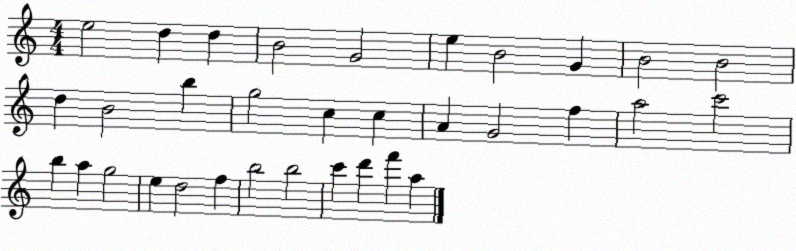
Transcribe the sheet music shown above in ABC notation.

X:1
T:
M:4/4
L:1/8
K:C
e4 d2 d2 | B4 G4 | e2 B4 G2 | B4 B4 |
d2 B4 b2 | g4 c2 c2 | A2 G4 f2 | a4 c'4 |
b2 a2 g4 | e2 d4 f2 | b4 b4 | c'2 d'2 f'2 a2 |]